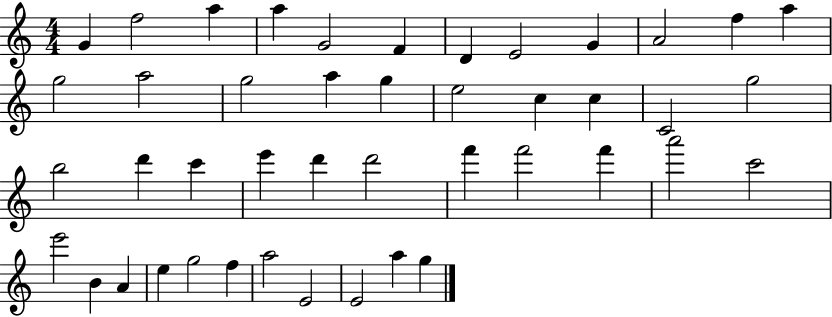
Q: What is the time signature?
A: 4/4